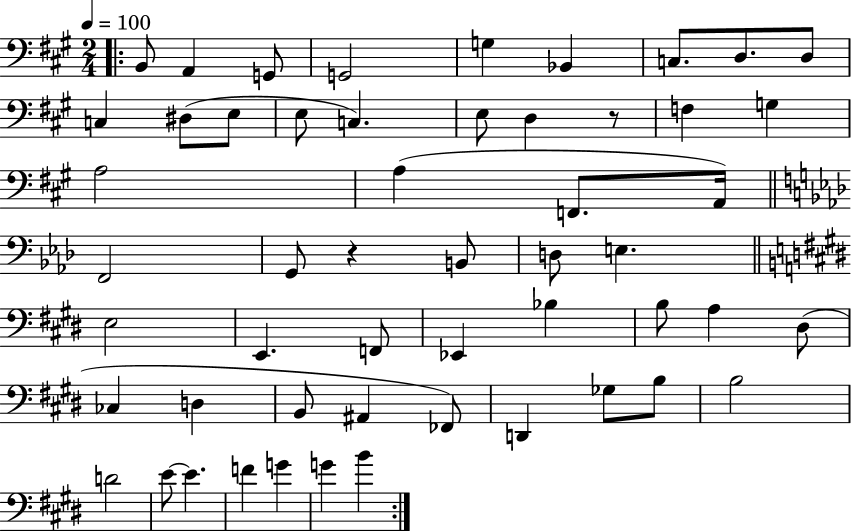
B2/e A2/q G2/e G2/h G3/q Bb2/q C3/e. D3/e. D3/e C3/q D#3/e E3/e E3/e C3/q. E3/e D3/q R/e F3/q G3/q A3/h A3/q F2/e. A2/s F2/h G2/e R/q B2/e D3/e E3/q. E3/h E2/q. F2/e Eb2/q Bb3/q B3/e A3/q D#3/e Cb3/q D3/q B2/e A#2/q Fb2/e D2/q Gb3/e B3/e B3/h D4/h E4/e E4/q. F4/q G4/q G4/q B4/q